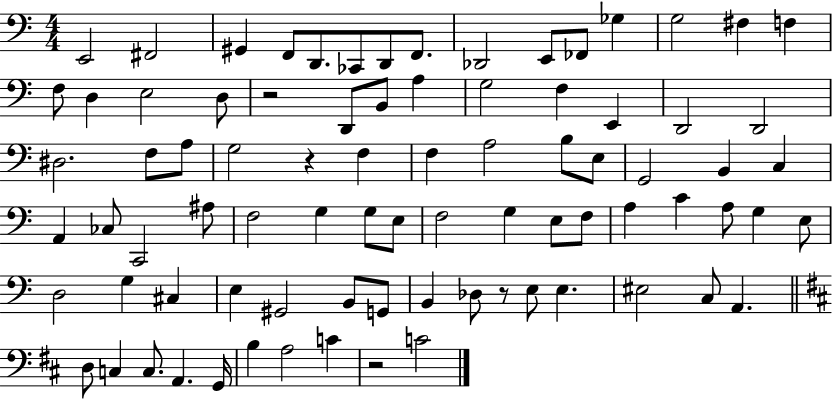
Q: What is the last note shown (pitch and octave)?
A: C4